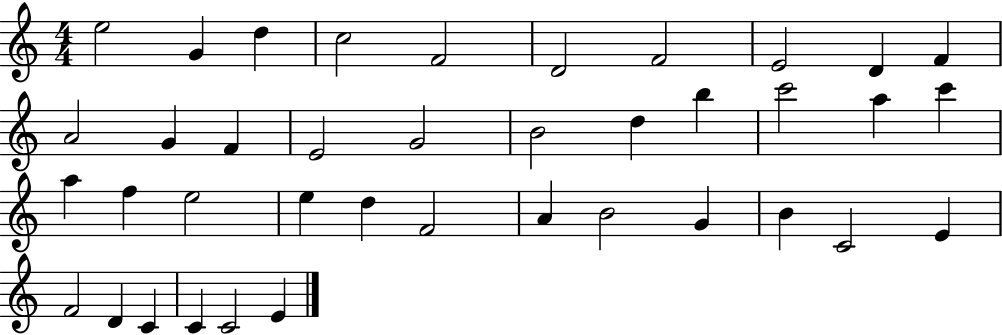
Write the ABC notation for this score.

X:1
T:
M:4/4
L:1/8
K:C
e4 G2 d2 | c4 F4 | D4 F4 | E4 D2 F2 |
A4 G2 F2 | E4 G4 | B4 d2 b2 | c'4 a2 c'2 |
a2 f2 e4 | e2 d2 F4 | A2 B4 G2 | B2 C4 E2 |
F4 D2 C2 | C2 C4 E2 |]